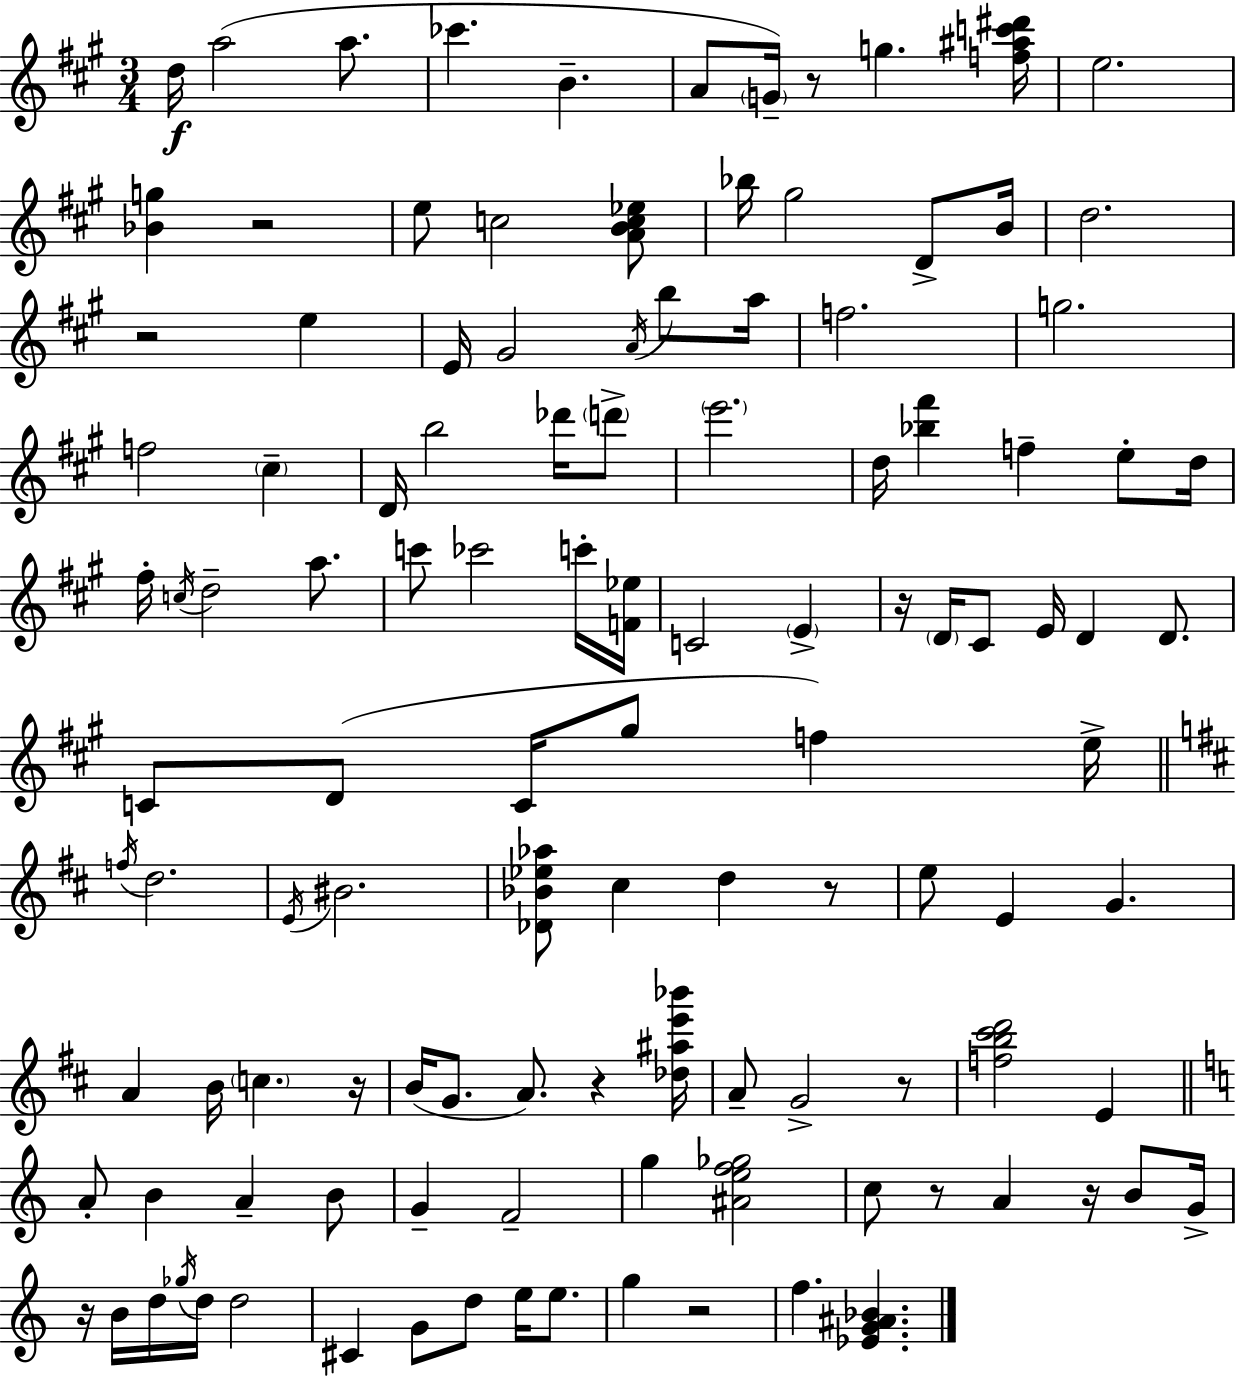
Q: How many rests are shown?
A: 12